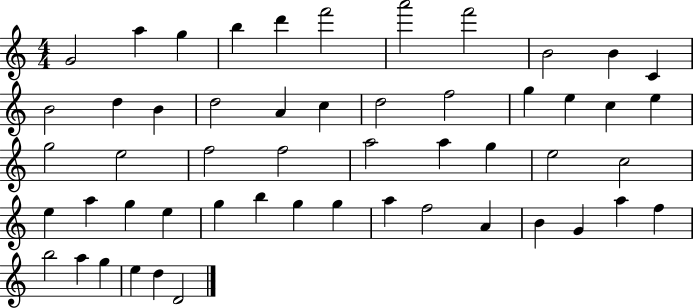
G4/h A5/q G5/q B5/q D6/q F6/h A6/h F6/h B4/h B4/q C4/q B4/h D5/q B4/q D5/h A4/q C5/q D5/h F5/h G5/q E5/q C5/q E5/q G5/h E5/h F5/h F5/h A5/h A5/q G5/q E5/h C5/h E5/q A5/q G5/q E5/q G5/q B5/q G5/q G5/q A5/q F5/h A4/q B4/q G4/q A5/q F5/q B5/h A5/q G5/q E5/q D5/q D4/h